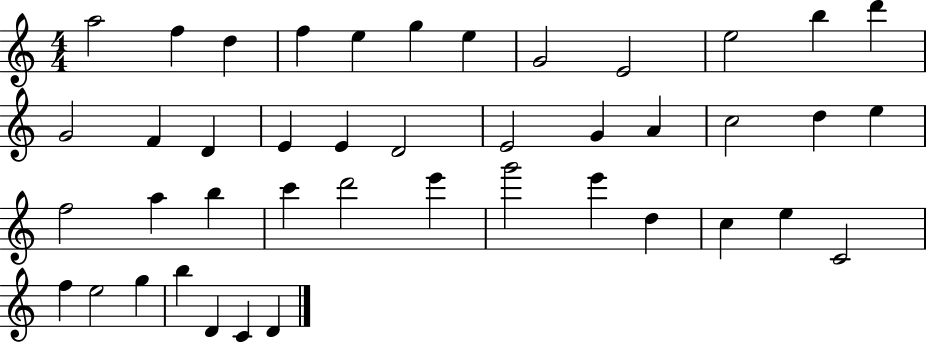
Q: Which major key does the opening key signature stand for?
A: C major